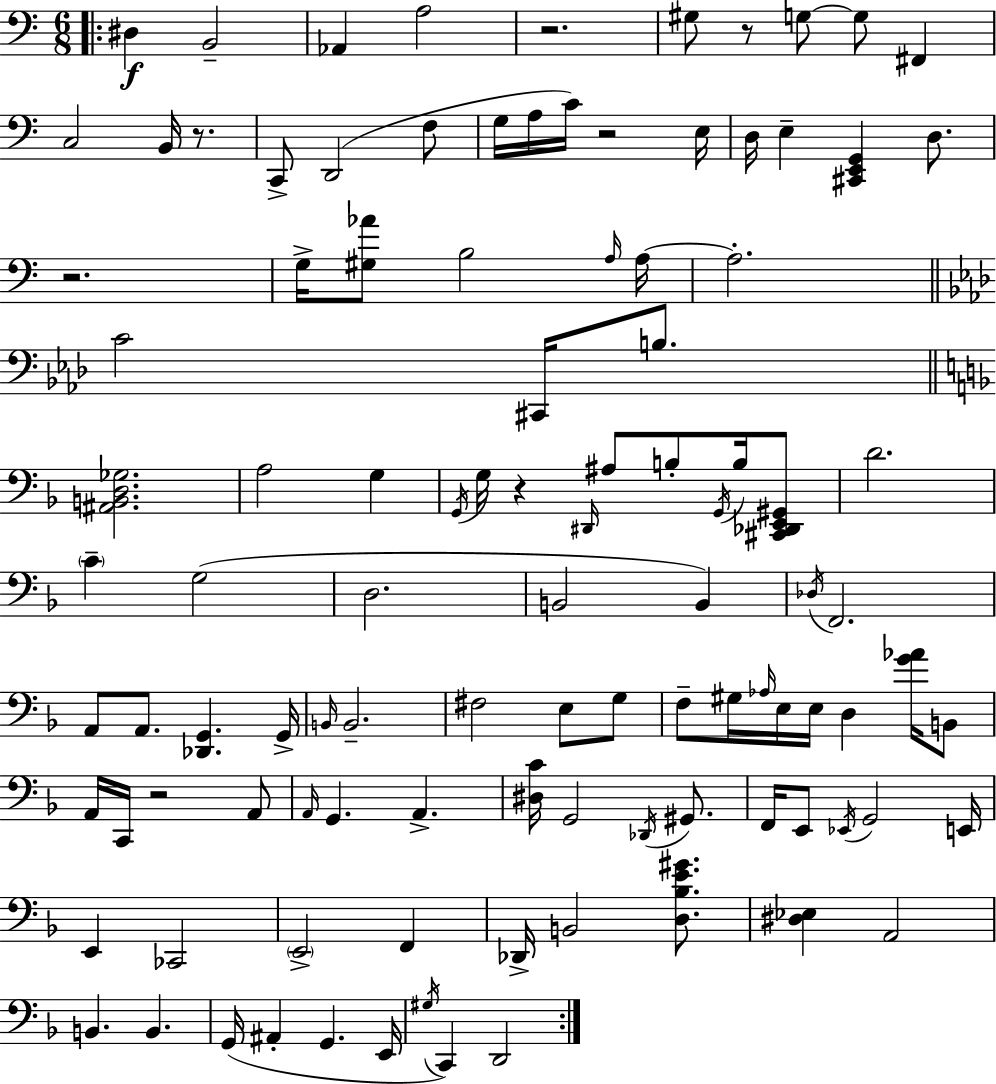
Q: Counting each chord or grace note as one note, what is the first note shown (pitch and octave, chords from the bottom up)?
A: D#3